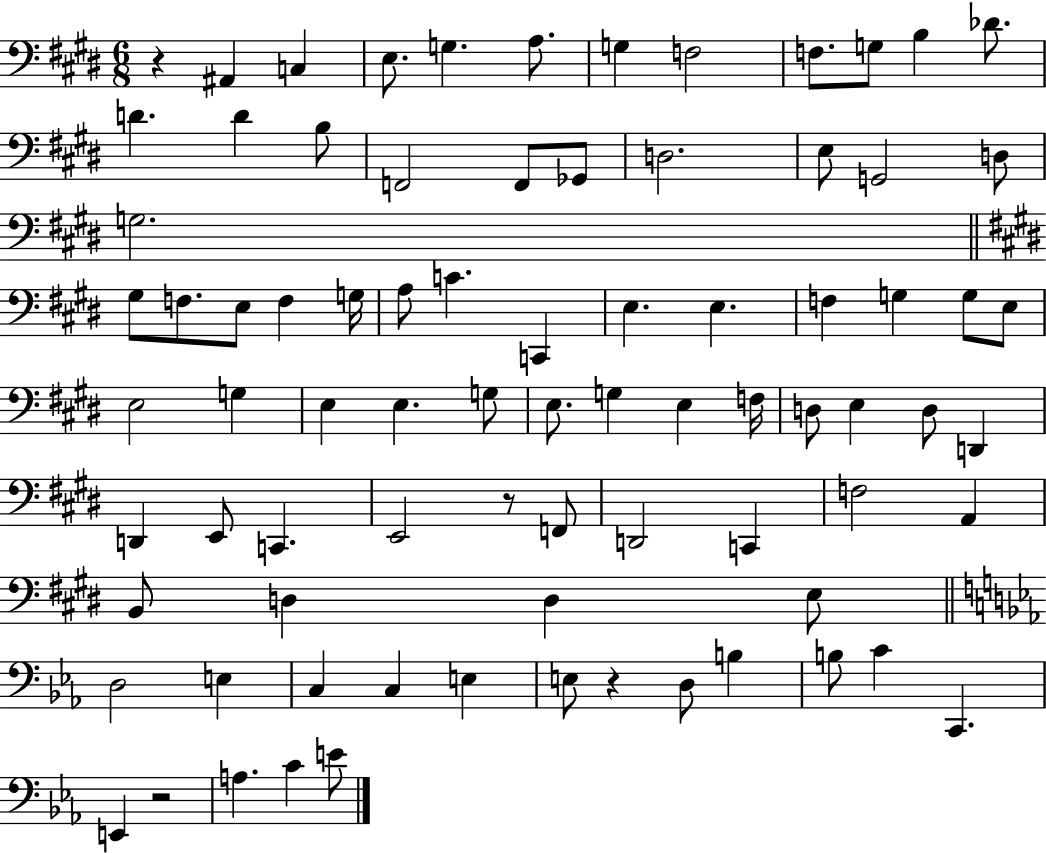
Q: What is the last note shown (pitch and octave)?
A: E4